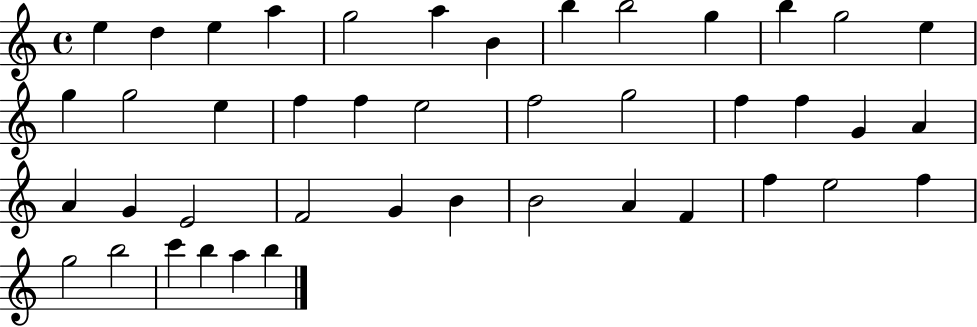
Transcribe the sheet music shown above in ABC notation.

X:1
T:
M:C
L:1/8
K:C
e2 d2 e2 a2 | g4 a2 B2 | b2 b4 g2 | b2 g4 e2 |
g2 g4 e2 | f2 f2 e4 | f4 g4 | f2 f2 G2 A2 |
A2 G2 E4 | F4 G2 B2 | B4 A2 F2 | f2 e4 f2 |
g4 b4 | c'2 b2 a2 b2 |]